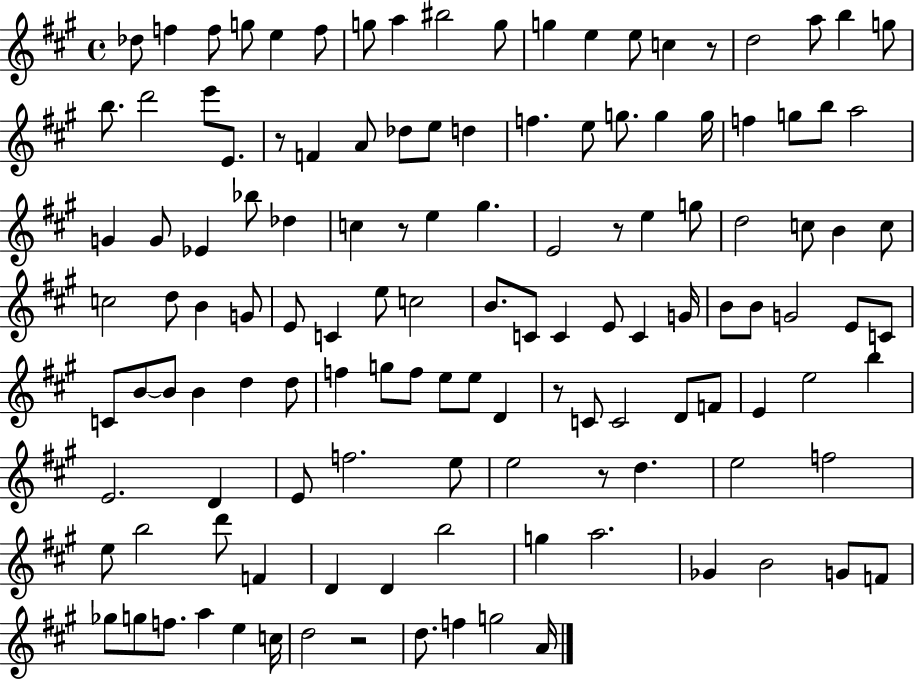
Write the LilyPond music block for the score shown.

{
  \clef treble
  \time 4/4
  \defaultTimeSignature
  \key a \major
  des''8 f''4 f''8 g''8 e''4 f''8 | g''8 a''4 bis''2 g''8 | g''4 e''4 e''8 c''4 r8 | d''2 a''8 b''4 g''8 | \break b''8. d'''2 e'''8 e'8. | r8 f'4 a'8 des''8 e''8 d''4 | f''4. e''8 g''8. g''4 g''16 | f''4 g''8 b''8 a''2 | \break g'4 g'8 ees'4 bes''8 des''4 | c''4 r8 e''4 gis''4. | e'2 r8 e''4 g''8 | d''2 c''8 b'4 c''8 | \break c''2 d''8 b'4 g'8 | e'8 c'4 e''8 c''2 | b'8. c'8 c'4 e'8 c'4 g'16 | b'8 b'8 g'2 e'8 c'8 | \break c'8 b'8~ b'8 b'4 d''4 d''8 | f''4 g''8 f''8 e''8 e''8 d'4 | r8 c'8 c'2 d'8 f'8 | e'4 e''2 b''4 | \break e'2. d'4 | e'8 f''2. e''8 | e''2 r8 d''4. | e''2 f''2 | \break e''8 b''2 d'''8 f'4 | d'4 d'4 b''2 | g''4 a''2. | ges'4 b'2 g'8 f'8 | \break ges''8 g''8 f''8. a''4 e''4 c''16 | d''2 r2 | d''8. f''4 g''2 a'16 | \bar "|."
}